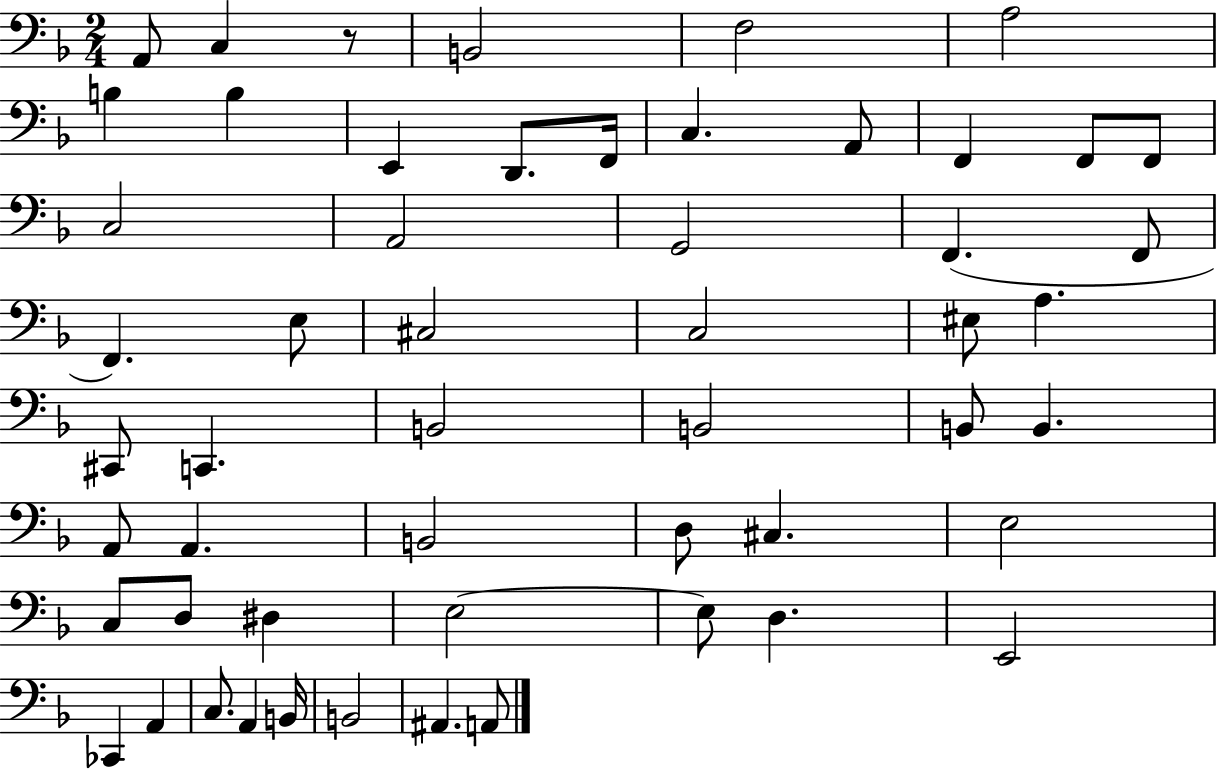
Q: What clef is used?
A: bass